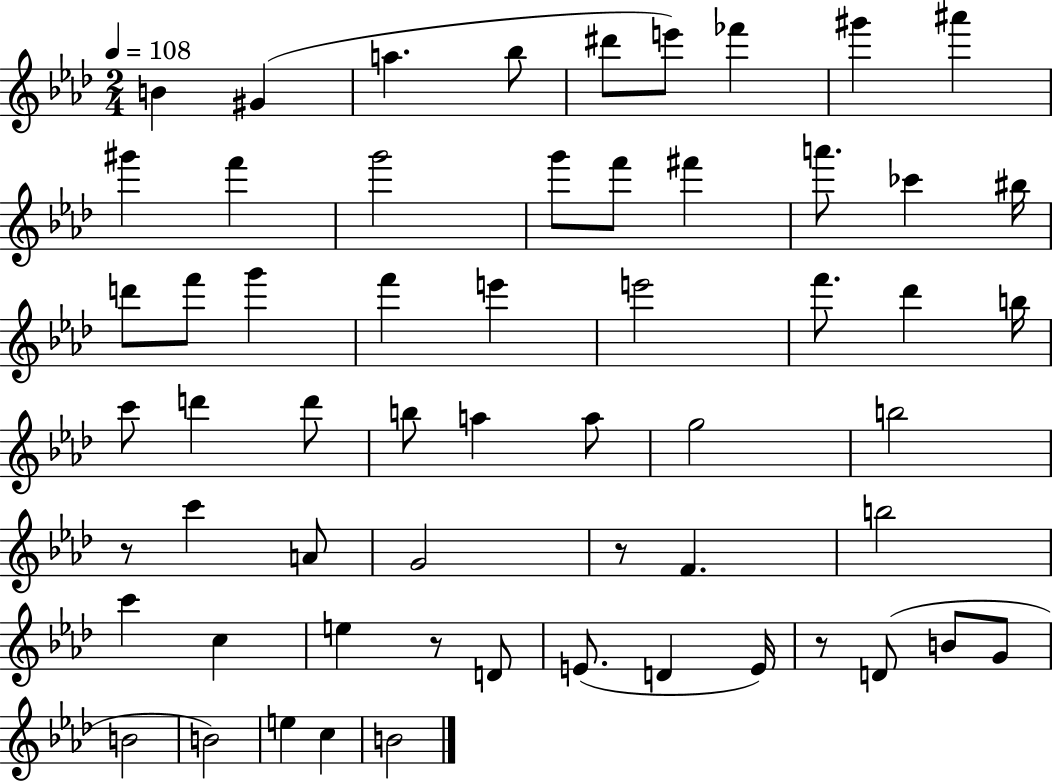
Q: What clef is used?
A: treble